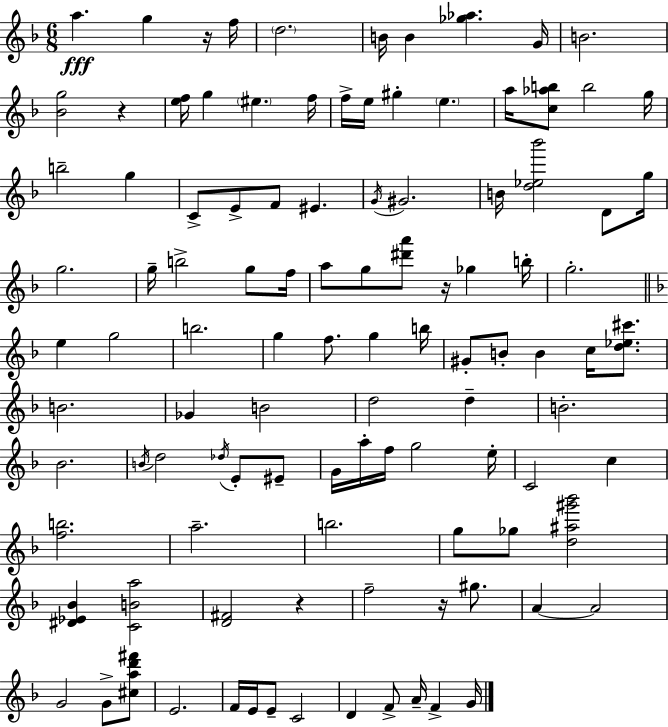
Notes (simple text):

A5/q. G5/q R/s F5/s D5/h. B4/s B4/q [Gb5,Ab5]/q. G4/s B4/h. [Bb4,G5]/h R/q [E5,F5]/s G5/q E#5/q. F5/s F5/s E5/s G#5/q E5/q. A5/s [C5,Ab5,B5]/e B5/h G5/s B5/h G5/q C4/e E4/e F4/e E#4/q. {G4/s} G#4/h. B4/s [D5,Eb5,Bb6]/h D4/e G5/s G5/h. G5/s B5/h G5/e F5/s A5/e G5/e [D#6,A6]/e R/s Gb5/q B5/s G5/h. E5/q G5/h B5/h. G5/q F5/e. G5/q B5/s G#4/e B4/e B4/q C5/s [D5,Eb5,C#6]/e. B4/h. Gb4/q B4/h D5/h D5/q B4/h. Bb4/h. {B4/s} D5/h {Db5/s} E4/e E#4/e G4/s A5/s F5/s G5/h E5/s C4/h C5/q [F5,B5]/h. A5/h. B5/h. G5/e Gb5/e [D5,A#5,G#6,Bb6]/h [D#4,Eb4,Bb4]/q [C4,B4,A5]/h [D4,F#4]/h R/q F5/h R/s G#5/e. A4/q A4/h G4/h G4/e [C#5,A5,D6,F#6]/e E4/h. F4/s E4/s E4/e C4/h D4/q F4/e A4/s F4/q G4/s